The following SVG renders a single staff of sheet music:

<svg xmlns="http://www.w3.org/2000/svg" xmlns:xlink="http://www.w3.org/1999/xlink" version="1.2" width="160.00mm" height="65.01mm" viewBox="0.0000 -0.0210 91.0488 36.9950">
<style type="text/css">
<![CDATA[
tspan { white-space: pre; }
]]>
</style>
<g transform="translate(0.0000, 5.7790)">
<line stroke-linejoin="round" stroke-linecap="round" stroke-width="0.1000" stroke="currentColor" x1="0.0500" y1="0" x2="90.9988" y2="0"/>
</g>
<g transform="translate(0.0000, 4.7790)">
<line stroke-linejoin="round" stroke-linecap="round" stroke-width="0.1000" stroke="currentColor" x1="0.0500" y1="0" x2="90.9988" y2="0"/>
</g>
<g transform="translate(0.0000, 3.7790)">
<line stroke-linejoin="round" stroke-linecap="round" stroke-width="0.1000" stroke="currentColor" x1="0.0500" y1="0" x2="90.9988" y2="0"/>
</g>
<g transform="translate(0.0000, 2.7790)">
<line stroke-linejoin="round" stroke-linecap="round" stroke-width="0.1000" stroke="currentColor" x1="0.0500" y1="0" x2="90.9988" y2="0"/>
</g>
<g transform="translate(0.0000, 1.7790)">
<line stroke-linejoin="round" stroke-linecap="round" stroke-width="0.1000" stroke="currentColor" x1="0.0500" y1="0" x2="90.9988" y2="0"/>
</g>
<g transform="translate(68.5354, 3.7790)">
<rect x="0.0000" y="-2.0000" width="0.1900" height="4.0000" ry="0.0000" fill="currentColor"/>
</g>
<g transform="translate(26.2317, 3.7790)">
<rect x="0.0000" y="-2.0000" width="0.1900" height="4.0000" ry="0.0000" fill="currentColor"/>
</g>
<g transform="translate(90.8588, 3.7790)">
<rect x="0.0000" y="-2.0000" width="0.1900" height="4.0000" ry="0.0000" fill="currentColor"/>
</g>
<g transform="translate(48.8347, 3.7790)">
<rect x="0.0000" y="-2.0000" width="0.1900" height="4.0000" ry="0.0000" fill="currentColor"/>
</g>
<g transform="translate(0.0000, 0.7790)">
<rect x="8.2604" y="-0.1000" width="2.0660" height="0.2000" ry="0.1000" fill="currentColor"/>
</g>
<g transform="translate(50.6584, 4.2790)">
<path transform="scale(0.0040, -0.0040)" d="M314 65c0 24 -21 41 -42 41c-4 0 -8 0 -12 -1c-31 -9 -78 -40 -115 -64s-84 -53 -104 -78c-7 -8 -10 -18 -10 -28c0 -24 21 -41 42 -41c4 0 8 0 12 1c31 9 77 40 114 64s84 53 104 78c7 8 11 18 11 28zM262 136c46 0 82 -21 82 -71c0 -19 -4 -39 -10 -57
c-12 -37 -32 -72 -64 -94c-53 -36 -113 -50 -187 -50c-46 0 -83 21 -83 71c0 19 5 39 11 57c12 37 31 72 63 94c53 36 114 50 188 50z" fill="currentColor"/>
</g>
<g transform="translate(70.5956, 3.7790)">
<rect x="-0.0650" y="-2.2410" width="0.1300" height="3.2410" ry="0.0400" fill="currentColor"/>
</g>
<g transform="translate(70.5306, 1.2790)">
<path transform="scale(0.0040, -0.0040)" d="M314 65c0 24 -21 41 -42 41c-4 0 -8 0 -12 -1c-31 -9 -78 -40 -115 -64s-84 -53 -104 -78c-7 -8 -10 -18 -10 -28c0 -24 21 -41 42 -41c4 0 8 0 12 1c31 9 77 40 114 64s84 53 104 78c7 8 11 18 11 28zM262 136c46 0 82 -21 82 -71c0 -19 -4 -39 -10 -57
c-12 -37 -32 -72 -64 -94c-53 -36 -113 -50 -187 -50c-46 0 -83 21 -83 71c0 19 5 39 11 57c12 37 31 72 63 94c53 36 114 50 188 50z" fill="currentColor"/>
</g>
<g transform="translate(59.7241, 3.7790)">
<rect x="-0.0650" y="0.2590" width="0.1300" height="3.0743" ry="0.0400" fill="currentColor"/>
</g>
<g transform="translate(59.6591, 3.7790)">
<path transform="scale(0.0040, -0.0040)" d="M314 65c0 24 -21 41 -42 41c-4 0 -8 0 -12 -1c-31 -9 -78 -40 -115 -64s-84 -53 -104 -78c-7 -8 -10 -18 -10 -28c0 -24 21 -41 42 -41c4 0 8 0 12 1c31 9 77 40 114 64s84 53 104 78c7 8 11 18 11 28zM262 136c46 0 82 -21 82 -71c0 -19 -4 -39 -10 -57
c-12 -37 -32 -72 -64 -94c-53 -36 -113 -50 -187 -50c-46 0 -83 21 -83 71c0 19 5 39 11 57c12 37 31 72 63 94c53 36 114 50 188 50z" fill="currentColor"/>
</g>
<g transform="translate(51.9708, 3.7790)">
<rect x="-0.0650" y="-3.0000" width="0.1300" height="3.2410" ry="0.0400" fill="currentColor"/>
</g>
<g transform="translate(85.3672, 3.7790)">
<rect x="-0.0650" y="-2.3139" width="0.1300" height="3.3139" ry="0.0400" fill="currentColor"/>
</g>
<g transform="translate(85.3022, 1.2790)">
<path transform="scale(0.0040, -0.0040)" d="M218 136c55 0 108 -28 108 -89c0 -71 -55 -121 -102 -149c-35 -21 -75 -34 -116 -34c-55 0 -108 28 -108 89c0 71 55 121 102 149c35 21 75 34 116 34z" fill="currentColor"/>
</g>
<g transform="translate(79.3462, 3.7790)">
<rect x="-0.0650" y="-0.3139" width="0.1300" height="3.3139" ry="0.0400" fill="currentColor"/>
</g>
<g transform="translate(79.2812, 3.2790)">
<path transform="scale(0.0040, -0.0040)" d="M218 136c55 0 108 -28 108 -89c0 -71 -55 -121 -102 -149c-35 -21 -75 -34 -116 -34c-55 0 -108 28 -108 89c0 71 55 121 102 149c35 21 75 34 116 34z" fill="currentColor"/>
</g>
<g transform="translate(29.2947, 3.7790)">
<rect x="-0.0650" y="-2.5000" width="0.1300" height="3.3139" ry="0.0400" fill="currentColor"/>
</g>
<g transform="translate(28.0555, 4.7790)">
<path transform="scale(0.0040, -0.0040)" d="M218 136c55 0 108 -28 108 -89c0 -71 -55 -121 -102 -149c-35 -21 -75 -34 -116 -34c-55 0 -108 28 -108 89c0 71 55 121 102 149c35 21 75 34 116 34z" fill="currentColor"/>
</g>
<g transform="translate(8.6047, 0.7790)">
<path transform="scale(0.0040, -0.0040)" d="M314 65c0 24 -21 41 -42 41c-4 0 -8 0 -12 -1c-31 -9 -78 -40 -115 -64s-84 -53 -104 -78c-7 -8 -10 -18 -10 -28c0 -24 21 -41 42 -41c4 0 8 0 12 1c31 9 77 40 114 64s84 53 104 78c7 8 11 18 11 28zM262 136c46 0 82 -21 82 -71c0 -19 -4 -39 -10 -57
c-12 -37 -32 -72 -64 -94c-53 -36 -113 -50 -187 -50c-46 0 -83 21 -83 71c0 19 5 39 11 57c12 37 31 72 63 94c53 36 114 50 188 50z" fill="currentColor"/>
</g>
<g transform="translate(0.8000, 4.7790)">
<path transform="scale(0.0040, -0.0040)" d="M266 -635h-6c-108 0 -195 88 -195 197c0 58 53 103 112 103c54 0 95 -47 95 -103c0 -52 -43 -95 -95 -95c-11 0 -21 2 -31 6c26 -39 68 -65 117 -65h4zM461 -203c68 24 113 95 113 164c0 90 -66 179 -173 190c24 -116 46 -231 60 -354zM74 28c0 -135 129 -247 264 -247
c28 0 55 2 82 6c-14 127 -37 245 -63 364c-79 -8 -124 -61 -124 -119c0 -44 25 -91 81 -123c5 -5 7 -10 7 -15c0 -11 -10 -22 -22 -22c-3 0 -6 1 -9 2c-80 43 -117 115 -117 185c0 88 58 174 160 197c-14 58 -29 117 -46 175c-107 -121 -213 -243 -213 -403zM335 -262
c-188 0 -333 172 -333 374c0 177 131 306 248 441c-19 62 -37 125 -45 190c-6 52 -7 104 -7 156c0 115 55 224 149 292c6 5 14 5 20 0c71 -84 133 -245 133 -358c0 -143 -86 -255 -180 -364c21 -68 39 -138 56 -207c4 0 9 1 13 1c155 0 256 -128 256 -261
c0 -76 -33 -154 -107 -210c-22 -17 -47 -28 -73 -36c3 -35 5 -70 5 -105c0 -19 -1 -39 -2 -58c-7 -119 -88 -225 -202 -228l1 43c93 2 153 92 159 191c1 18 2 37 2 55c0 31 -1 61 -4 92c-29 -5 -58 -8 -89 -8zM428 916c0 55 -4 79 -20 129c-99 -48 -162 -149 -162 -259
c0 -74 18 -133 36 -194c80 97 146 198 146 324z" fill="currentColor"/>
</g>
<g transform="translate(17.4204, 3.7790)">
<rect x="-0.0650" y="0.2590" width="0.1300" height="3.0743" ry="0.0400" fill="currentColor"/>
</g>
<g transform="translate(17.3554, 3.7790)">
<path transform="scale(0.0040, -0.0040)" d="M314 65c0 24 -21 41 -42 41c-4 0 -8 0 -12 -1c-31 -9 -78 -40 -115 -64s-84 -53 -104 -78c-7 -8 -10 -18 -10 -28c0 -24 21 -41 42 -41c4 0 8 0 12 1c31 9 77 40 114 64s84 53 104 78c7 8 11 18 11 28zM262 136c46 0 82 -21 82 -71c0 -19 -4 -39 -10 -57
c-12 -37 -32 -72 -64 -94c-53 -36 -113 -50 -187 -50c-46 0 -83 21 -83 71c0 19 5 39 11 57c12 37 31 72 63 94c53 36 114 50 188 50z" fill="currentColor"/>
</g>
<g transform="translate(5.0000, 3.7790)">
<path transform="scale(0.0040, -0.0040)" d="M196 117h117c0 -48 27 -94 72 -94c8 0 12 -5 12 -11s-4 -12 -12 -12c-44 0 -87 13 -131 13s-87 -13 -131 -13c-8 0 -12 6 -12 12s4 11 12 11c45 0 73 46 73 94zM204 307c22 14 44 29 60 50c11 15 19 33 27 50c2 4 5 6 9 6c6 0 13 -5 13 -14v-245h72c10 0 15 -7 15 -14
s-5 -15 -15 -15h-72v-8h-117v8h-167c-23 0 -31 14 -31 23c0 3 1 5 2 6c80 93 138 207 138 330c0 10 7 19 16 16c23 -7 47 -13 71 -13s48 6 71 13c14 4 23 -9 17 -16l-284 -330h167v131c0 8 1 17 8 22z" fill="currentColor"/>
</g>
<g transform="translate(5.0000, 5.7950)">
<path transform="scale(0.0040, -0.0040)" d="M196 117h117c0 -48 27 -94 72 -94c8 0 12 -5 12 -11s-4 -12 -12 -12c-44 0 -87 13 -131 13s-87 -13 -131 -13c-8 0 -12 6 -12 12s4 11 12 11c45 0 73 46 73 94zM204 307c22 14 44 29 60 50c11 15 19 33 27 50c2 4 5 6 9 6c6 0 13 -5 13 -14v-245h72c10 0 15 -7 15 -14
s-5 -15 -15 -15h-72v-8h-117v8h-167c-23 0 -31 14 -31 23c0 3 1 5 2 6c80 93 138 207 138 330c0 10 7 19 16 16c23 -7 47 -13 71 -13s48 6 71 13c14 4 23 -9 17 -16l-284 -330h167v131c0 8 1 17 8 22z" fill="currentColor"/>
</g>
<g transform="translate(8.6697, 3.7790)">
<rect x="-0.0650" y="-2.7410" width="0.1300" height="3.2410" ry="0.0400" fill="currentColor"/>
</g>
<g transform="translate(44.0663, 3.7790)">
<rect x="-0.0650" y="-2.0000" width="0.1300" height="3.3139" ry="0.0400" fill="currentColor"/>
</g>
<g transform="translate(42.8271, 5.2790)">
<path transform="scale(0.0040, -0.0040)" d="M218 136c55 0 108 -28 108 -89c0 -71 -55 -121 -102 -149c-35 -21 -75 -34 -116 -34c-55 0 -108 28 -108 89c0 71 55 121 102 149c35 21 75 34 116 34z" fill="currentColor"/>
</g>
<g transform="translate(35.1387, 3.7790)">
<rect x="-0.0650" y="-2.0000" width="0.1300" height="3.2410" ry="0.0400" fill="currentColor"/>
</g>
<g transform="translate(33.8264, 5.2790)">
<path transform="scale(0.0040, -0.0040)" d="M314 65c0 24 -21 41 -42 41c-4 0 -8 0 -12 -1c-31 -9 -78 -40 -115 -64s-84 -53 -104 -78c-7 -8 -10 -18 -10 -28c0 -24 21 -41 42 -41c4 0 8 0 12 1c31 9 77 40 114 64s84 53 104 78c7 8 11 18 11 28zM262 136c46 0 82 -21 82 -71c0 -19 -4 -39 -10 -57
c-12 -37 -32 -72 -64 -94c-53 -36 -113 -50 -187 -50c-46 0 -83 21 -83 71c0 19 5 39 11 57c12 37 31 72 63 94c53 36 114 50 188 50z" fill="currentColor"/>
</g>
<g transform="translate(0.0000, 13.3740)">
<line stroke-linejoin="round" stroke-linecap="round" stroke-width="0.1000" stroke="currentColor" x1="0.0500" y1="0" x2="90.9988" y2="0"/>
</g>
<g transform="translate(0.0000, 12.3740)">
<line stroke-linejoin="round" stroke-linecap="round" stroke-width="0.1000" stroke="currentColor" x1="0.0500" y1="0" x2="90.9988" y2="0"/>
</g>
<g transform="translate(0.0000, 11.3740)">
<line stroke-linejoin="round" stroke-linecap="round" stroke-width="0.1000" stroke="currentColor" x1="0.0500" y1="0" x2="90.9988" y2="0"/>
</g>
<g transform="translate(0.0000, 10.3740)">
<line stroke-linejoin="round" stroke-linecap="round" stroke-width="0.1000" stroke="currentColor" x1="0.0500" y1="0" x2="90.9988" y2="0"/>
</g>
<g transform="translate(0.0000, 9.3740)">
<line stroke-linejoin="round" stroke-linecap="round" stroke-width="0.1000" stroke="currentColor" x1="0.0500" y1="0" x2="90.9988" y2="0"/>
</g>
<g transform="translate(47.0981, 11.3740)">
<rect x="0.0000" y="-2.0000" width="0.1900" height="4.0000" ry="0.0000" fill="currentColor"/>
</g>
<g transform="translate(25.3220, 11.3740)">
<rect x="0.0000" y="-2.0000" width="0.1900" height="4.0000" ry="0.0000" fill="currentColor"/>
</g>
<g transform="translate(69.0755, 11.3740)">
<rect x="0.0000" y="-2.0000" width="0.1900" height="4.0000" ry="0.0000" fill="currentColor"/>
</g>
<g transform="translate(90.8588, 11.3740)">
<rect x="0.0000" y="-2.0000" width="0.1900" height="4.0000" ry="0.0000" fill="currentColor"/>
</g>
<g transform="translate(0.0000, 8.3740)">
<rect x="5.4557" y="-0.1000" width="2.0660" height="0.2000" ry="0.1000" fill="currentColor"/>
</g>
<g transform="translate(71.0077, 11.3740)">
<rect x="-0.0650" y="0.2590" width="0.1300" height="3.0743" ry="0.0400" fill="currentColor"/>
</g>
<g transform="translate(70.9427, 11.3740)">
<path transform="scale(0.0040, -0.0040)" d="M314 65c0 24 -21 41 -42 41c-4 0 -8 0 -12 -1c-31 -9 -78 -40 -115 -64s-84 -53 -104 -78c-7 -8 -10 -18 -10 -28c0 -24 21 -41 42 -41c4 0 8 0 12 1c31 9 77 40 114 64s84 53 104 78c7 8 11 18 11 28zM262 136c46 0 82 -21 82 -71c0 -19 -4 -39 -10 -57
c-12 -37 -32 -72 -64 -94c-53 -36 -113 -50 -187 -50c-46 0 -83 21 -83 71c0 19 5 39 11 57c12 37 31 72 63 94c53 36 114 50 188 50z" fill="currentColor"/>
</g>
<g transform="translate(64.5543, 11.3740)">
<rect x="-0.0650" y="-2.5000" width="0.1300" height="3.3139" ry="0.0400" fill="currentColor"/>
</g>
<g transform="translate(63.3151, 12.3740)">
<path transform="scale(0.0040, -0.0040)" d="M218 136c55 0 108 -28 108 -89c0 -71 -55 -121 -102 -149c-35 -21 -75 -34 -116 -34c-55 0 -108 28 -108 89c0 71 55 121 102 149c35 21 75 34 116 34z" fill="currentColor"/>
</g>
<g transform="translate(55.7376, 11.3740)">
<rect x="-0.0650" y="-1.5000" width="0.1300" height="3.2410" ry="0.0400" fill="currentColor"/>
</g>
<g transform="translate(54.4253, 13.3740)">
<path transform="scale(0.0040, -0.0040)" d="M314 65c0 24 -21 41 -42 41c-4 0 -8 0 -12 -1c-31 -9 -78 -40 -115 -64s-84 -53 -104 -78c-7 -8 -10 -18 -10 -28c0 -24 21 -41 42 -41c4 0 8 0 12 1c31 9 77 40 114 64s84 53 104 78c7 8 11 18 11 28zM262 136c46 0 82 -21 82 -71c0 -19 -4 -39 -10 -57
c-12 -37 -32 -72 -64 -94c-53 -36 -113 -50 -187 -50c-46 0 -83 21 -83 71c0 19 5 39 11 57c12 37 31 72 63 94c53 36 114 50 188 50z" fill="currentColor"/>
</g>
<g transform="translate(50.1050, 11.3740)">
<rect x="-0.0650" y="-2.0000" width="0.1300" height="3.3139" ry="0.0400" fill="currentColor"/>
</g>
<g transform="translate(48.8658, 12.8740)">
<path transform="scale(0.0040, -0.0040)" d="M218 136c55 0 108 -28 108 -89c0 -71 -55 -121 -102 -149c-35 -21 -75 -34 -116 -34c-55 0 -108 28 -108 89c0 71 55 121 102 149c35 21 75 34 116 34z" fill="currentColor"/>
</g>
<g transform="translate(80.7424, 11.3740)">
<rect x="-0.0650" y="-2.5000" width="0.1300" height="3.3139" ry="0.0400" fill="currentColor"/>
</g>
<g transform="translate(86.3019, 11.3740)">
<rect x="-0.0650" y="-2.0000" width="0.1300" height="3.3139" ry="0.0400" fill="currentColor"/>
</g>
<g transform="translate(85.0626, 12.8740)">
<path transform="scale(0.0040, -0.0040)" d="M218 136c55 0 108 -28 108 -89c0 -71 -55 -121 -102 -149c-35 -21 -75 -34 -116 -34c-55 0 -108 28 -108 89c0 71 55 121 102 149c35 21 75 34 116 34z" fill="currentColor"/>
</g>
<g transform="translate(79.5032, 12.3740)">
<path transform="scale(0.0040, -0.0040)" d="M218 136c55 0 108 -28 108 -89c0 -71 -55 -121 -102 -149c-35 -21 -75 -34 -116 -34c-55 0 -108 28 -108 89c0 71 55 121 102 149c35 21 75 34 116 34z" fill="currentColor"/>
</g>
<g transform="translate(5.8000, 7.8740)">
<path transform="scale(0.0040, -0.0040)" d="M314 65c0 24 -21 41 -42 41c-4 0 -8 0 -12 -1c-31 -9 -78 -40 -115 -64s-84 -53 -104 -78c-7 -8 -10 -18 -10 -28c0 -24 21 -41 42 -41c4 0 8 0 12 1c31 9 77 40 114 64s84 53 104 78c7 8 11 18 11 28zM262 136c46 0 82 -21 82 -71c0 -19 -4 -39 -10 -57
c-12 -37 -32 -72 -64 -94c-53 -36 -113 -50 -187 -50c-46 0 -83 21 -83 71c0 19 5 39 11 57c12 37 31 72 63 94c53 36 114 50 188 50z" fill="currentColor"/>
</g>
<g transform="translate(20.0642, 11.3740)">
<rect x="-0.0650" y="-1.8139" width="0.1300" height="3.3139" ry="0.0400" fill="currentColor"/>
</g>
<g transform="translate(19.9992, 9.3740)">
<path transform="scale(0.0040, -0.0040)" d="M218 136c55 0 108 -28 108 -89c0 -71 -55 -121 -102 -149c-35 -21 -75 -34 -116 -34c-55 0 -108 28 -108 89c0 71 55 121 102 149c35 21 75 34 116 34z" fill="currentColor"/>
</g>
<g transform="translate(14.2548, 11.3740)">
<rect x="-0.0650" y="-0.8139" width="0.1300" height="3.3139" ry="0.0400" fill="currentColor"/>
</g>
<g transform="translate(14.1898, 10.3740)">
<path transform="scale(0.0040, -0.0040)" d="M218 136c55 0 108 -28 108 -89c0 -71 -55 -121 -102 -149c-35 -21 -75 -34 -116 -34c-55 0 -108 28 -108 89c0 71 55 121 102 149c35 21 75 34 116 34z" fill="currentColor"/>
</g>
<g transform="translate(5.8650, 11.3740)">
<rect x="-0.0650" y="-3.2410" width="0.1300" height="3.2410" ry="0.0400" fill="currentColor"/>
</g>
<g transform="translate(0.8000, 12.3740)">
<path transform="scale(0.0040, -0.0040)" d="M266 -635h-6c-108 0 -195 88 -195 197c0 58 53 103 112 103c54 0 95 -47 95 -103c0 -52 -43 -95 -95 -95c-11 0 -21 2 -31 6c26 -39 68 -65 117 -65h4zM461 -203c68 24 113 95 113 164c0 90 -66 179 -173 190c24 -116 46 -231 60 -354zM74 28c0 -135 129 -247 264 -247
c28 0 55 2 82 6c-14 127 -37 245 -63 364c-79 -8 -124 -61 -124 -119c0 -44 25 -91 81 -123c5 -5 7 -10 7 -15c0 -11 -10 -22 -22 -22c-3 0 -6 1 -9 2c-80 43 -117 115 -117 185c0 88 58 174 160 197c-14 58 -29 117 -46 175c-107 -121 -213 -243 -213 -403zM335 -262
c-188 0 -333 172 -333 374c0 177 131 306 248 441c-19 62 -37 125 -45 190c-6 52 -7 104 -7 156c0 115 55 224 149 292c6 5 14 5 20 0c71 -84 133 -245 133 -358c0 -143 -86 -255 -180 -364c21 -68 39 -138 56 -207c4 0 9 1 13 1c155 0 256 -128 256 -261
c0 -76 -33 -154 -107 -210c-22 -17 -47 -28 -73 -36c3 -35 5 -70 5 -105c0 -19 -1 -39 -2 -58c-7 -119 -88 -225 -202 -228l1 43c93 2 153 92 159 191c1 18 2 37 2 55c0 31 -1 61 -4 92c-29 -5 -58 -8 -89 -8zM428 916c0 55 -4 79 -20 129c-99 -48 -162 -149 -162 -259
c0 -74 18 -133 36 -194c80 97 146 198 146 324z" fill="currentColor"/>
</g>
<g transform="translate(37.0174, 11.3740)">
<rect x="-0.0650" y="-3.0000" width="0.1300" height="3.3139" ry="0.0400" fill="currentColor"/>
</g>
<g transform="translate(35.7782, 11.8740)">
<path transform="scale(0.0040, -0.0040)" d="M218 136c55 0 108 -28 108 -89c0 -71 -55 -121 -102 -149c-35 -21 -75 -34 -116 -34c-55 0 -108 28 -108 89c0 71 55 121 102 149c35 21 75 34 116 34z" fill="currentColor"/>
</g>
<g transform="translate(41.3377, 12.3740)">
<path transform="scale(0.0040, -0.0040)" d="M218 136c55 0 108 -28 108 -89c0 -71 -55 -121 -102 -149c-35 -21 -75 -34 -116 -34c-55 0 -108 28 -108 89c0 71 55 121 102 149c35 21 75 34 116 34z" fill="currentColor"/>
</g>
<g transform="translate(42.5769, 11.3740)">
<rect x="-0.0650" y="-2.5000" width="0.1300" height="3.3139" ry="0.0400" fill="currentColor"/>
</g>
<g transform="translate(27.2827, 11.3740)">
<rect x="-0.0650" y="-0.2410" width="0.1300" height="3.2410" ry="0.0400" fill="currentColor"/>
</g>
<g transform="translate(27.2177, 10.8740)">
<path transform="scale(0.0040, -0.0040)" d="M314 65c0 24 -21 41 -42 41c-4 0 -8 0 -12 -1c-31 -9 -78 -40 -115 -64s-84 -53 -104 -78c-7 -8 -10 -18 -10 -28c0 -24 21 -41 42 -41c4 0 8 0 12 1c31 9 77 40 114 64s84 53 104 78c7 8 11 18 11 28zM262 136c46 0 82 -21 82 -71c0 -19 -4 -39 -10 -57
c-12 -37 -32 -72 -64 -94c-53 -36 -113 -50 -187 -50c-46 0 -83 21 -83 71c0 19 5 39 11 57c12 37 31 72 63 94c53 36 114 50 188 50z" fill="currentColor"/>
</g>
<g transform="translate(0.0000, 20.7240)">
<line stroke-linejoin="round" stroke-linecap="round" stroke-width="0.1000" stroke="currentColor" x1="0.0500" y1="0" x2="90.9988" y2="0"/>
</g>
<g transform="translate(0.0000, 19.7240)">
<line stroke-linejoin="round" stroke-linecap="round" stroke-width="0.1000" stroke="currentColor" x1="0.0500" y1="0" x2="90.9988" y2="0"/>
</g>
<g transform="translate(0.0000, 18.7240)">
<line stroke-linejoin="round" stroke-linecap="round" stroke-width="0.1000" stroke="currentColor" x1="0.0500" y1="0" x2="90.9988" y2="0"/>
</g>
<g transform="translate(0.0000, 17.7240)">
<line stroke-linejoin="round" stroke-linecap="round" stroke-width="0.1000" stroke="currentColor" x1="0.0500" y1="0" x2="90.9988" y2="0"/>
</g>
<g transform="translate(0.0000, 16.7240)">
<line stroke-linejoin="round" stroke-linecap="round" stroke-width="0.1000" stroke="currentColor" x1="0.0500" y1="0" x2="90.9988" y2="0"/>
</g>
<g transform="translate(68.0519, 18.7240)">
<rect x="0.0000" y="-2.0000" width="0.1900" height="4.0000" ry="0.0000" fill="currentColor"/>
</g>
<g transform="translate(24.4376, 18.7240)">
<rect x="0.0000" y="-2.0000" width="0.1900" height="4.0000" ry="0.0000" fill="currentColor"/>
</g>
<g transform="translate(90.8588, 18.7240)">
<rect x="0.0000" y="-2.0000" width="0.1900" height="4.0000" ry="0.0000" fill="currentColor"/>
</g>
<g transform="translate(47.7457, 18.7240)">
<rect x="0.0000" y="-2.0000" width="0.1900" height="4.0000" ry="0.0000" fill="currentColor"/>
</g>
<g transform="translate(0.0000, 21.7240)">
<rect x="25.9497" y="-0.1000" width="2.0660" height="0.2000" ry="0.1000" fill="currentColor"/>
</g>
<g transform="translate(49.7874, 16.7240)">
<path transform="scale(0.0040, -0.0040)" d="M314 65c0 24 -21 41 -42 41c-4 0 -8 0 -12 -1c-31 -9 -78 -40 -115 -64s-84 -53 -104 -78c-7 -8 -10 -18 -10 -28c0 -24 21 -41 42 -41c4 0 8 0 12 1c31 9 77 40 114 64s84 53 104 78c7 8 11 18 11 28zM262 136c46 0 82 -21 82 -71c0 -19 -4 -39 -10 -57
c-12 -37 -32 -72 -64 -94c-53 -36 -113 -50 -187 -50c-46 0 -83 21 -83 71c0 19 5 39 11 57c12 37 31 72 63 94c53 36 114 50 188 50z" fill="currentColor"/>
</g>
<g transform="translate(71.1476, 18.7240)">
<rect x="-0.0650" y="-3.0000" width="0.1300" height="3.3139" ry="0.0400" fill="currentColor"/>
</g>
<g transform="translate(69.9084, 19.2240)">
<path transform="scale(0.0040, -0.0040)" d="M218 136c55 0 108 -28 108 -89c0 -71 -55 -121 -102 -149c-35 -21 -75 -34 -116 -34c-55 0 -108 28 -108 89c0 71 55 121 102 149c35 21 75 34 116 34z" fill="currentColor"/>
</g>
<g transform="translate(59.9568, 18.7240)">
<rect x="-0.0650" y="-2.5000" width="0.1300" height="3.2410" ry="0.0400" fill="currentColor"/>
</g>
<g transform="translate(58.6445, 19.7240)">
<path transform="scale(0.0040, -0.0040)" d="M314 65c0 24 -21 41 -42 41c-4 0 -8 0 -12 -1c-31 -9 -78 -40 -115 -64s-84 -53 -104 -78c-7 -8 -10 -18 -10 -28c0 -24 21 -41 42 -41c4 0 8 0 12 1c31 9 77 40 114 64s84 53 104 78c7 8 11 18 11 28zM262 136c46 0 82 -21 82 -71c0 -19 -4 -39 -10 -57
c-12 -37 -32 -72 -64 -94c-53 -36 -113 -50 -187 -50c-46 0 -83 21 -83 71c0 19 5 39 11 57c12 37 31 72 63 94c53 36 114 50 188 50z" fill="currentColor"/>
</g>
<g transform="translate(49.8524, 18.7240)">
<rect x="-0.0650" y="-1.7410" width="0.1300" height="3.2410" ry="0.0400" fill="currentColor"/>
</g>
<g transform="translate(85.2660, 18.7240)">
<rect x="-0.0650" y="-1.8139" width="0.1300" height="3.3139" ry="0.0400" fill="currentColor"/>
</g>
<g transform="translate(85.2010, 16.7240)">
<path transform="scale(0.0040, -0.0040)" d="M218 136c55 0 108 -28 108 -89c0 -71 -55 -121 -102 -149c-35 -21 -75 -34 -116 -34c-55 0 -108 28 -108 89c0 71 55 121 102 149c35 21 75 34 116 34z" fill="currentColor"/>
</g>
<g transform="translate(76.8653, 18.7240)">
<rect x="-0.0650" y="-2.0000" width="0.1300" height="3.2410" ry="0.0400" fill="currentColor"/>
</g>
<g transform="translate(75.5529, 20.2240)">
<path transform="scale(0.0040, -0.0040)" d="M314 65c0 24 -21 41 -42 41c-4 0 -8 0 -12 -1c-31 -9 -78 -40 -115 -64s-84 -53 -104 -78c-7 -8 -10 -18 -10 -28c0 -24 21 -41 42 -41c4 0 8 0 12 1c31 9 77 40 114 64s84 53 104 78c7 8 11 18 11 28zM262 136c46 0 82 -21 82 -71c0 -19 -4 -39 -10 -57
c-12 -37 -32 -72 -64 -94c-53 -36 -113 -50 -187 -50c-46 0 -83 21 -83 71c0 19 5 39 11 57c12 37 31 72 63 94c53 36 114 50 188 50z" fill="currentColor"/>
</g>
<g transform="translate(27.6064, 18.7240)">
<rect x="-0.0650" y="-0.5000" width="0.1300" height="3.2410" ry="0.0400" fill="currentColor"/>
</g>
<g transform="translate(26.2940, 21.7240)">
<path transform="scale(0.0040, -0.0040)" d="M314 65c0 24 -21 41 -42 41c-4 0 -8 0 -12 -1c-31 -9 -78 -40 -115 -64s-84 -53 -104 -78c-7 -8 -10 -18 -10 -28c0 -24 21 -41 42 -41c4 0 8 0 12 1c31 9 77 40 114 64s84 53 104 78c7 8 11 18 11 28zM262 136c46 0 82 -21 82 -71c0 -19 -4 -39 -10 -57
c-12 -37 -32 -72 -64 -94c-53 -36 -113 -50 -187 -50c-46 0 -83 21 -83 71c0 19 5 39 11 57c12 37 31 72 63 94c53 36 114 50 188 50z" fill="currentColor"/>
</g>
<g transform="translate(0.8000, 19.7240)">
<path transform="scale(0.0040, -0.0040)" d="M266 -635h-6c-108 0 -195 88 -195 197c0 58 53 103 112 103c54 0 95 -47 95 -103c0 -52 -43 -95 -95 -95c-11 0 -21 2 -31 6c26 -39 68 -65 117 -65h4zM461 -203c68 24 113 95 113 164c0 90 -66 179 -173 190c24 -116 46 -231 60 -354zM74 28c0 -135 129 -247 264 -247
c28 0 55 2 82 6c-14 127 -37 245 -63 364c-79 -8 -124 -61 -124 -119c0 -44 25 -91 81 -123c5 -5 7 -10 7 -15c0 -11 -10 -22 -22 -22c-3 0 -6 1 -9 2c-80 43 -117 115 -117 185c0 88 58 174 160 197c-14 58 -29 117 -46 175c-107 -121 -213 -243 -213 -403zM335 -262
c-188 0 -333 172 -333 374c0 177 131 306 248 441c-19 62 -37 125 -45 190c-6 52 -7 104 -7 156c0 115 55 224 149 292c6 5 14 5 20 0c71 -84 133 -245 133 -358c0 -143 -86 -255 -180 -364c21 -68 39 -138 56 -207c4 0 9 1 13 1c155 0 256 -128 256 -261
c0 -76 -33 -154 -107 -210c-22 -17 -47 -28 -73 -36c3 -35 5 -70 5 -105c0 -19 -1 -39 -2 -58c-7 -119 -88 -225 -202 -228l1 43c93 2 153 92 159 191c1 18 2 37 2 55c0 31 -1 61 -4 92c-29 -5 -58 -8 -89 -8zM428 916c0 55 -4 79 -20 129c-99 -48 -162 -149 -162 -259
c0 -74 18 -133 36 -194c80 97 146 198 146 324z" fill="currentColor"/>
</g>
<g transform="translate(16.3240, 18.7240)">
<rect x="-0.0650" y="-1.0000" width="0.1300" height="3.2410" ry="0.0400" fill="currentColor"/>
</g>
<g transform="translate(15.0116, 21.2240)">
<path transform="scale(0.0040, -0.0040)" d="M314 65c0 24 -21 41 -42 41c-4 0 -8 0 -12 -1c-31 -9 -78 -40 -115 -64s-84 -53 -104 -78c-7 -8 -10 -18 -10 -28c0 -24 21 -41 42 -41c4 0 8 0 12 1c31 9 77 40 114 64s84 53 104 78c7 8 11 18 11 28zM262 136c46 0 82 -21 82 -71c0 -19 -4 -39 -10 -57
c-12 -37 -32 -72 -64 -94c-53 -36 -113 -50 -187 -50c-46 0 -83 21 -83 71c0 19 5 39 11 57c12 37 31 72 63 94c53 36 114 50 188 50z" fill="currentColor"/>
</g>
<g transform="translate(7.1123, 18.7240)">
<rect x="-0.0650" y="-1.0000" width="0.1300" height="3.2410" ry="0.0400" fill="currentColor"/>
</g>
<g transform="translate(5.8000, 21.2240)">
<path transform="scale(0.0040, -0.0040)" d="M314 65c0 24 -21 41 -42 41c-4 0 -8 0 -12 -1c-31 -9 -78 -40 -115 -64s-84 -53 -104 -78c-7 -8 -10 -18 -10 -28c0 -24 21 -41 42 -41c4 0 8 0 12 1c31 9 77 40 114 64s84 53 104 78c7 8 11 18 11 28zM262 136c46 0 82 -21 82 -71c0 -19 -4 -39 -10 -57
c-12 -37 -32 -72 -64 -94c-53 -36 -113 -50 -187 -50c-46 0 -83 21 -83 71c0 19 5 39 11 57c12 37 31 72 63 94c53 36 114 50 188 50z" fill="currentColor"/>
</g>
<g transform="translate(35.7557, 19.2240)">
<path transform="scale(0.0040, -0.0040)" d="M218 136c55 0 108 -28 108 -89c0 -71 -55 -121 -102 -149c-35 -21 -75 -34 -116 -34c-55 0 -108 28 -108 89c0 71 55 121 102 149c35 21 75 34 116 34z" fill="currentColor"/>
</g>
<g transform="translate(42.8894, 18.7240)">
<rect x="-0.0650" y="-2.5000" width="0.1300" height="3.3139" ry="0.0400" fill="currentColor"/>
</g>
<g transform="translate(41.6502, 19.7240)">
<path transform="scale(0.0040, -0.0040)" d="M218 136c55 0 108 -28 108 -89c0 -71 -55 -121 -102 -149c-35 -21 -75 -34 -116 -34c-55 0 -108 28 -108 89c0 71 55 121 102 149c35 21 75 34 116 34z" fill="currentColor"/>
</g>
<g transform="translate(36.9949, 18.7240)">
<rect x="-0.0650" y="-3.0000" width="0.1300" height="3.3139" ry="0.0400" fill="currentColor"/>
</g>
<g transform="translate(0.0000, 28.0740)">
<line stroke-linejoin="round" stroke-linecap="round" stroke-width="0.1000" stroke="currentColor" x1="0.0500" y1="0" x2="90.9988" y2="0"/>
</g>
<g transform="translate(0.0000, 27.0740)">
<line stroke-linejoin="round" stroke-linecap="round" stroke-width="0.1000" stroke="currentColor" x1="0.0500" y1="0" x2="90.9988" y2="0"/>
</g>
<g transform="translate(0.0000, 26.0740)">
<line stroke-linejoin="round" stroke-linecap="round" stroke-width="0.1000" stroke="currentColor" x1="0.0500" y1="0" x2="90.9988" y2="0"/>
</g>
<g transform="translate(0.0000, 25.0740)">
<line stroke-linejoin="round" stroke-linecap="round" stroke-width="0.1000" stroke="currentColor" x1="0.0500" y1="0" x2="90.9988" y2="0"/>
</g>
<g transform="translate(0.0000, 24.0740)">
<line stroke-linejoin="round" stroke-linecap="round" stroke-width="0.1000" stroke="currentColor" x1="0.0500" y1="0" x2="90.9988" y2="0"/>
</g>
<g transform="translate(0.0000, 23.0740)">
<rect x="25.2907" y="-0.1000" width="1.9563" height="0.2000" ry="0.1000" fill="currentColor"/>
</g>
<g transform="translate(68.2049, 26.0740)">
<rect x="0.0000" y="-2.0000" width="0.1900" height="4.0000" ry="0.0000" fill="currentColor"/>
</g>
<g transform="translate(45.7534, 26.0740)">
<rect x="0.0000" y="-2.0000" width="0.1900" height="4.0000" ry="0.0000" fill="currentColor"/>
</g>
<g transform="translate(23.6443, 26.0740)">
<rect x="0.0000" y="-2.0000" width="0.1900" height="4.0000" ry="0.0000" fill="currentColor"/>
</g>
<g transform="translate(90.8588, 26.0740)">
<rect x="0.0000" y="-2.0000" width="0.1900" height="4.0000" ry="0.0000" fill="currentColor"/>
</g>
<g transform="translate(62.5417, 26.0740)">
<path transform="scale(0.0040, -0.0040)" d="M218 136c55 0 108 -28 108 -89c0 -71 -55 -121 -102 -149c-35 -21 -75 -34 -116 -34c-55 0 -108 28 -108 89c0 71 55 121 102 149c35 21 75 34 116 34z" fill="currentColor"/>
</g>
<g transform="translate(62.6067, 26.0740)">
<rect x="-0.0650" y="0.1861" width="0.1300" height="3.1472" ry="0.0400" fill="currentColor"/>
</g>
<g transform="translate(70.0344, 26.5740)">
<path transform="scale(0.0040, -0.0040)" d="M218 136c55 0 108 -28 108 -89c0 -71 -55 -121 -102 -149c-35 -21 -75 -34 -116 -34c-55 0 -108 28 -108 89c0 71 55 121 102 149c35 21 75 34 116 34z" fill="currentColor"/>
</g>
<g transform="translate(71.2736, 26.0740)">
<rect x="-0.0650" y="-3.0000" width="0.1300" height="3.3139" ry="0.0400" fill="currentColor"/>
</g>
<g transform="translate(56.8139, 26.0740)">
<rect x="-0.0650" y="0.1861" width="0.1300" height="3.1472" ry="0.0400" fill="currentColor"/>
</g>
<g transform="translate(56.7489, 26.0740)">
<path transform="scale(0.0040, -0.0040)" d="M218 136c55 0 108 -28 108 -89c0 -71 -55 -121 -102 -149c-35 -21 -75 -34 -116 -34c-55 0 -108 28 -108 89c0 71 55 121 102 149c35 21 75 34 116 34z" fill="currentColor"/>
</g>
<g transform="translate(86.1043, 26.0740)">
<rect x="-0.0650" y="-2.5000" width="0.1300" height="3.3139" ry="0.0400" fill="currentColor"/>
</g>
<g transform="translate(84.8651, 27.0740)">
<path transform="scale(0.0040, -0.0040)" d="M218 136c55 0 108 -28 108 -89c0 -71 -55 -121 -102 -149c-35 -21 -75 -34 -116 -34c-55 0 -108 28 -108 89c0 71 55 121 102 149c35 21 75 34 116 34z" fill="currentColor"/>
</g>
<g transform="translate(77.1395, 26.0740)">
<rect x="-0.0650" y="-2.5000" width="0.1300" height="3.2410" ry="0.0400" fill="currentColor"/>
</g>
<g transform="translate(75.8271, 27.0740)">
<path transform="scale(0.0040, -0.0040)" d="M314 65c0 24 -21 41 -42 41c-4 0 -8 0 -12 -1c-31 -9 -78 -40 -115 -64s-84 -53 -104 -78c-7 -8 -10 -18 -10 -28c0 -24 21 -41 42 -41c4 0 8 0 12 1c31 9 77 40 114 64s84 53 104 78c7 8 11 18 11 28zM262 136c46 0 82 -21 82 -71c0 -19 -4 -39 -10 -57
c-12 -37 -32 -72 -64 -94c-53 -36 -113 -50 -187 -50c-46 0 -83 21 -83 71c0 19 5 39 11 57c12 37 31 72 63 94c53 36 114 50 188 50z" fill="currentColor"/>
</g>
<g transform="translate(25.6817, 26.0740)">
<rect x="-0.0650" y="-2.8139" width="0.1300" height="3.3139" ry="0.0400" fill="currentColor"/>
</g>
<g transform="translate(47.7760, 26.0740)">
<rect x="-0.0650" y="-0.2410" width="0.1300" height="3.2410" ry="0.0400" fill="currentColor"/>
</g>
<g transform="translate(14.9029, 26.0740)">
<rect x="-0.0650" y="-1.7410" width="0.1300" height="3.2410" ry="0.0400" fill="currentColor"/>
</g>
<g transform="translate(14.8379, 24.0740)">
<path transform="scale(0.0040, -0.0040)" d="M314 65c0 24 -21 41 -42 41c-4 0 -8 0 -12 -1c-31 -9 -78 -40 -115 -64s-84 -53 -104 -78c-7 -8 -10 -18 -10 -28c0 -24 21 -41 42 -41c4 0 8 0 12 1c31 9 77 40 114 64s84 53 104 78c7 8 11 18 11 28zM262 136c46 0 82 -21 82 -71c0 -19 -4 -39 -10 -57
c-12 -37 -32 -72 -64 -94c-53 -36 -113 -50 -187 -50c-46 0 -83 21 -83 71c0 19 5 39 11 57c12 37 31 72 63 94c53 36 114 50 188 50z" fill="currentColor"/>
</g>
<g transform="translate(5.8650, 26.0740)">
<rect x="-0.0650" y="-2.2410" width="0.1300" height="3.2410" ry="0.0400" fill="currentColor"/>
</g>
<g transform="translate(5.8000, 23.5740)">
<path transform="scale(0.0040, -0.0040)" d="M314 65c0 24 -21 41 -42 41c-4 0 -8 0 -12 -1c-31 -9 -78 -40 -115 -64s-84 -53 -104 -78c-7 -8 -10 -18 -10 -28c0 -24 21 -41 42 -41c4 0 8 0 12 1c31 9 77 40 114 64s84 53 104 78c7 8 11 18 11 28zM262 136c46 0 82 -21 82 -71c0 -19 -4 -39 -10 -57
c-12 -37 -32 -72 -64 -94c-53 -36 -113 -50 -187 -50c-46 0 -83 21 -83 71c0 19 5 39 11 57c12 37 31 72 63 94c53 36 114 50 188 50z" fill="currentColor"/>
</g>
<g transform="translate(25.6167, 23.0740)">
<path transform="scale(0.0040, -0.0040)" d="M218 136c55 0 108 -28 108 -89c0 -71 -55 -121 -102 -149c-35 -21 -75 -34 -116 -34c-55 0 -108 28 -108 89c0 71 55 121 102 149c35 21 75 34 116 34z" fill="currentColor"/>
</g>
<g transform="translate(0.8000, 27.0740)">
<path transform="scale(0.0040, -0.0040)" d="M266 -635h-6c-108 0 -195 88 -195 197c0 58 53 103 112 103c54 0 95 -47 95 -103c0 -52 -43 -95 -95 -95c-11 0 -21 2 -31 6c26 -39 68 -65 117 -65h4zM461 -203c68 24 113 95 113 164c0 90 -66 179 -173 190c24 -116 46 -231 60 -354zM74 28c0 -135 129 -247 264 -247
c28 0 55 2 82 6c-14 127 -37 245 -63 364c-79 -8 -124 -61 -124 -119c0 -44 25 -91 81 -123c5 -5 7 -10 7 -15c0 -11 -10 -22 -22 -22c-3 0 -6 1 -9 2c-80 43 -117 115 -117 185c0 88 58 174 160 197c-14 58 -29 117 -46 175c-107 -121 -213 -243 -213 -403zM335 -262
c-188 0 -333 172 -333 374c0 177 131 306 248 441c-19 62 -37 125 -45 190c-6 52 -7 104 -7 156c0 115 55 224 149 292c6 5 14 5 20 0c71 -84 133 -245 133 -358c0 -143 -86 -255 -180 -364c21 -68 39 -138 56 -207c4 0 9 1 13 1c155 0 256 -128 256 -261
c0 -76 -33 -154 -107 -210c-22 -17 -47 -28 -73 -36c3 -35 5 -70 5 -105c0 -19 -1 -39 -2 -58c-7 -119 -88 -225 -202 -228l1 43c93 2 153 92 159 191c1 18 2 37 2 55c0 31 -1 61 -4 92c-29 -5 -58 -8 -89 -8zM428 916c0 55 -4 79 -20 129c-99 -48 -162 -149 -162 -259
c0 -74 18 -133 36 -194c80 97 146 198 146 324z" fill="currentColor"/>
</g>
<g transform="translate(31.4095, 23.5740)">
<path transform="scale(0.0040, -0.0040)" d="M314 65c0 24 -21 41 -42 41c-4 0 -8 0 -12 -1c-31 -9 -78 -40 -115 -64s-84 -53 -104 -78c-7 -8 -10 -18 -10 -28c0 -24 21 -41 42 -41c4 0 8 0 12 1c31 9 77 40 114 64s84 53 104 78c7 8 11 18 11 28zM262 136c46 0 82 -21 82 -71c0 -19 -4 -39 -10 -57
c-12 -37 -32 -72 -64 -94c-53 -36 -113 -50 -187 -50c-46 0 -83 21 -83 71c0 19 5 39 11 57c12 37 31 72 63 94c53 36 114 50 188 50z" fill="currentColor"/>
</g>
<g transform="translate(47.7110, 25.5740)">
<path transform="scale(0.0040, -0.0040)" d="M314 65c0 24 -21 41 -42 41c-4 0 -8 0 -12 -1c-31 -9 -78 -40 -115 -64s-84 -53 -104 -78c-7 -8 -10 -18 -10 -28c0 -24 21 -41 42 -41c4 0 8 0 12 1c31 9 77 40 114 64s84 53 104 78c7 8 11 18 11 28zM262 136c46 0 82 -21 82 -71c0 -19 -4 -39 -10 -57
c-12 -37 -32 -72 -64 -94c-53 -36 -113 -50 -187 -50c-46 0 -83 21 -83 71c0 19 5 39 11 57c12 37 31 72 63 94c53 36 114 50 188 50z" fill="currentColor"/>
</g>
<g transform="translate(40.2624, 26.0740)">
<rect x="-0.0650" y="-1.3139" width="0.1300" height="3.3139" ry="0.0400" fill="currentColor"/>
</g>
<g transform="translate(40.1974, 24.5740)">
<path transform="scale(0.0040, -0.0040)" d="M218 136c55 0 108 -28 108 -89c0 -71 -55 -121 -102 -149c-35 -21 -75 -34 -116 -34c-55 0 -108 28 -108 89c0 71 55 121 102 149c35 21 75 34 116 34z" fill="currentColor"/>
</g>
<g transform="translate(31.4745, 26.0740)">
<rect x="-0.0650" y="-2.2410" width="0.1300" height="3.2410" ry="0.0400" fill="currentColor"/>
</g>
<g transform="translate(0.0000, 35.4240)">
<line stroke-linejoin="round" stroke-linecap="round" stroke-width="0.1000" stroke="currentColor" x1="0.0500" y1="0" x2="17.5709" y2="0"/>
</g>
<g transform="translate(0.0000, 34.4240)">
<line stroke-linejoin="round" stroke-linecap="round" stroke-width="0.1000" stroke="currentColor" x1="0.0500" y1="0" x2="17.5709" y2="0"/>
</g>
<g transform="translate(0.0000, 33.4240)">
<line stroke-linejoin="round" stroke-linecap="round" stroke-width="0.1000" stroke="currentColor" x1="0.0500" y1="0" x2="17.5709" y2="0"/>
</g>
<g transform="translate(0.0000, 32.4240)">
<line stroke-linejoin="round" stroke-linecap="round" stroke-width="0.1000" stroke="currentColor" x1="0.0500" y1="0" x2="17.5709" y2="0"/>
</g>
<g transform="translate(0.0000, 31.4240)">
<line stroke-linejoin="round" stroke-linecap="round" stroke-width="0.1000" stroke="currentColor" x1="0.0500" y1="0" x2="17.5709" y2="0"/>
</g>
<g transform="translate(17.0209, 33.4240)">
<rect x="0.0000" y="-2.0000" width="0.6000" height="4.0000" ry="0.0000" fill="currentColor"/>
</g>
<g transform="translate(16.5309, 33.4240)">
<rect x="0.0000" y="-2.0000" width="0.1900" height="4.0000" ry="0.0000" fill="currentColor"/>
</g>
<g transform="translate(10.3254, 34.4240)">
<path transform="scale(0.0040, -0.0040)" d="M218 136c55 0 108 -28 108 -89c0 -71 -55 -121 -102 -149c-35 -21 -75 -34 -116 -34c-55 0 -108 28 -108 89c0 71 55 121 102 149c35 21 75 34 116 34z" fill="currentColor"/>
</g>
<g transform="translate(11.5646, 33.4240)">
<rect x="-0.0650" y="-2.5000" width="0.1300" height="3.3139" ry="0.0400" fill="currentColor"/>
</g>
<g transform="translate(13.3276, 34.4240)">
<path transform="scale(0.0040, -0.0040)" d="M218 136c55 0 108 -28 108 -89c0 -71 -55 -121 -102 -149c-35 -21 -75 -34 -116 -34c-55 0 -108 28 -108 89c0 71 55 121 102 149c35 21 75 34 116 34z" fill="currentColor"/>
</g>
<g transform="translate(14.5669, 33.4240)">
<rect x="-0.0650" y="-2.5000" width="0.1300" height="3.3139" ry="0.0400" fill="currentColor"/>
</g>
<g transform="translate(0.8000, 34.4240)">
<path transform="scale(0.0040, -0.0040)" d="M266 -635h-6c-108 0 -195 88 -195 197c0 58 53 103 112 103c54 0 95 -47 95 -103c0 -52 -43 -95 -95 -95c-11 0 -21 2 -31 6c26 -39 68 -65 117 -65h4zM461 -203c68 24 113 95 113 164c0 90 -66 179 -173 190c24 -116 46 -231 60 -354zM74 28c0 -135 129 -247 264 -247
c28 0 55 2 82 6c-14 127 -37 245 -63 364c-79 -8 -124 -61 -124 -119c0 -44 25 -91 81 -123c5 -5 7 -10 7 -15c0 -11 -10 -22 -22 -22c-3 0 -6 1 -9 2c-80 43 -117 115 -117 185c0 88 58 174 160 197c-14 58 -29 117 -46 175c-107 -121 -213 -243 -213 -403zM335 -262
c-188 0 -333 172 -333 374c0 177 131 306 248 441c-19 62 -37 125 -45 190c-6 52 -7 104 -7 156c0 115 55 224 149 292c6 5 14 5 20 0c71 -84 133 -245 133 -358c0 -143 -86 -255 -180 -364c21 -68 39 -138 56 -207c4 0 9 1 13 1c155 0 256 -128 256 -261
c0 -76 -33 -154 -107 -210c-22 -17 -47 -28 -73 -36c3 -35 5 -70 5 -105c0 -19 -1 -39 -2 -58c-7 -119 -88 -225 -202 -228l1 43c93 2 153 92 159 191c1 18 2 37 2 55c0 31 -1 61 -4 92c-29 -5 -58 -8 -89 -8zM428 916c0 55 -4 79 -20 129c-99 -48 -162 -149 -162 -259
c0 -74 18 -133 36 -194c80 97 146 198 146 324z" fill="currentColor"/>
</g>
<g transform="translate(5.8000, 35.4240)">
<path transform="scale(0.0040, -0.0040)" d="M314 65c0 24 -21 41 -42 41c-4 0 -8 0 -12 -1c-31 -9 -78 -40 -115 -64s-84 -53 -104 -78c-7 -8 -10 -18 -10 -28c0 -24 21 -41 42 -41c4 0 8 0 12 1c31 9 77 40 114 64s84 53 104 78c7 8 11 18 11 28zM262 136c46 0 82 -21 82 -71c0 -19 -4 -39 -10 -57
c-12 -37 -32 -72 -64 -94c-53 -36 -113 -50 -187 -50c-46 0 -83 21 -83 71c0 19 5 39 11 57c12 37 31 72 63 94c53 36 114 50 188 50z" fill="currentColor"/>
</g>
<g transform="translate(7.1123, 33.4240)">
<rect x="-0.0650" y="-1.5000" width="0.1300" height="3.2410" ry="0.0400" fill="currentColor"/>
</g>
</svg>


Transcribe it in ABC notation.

X:1
T:
M:4/4
L:1/8
K:C
a4 B4 | G2 F4 F2 | A4 B4 | g4 c2 g2 |
b4 d2 f2 | c4 A2 G2 | F2 E4 G2 | B4 G2 F2 |
D4 D4 | C4 A2 G2 | f4 G4 | A2 F4 f2 |
g4 f4 | a2 g4 e2 | c4 B2 B2 | A2 G4 G2 |
E4 G2 G2 |]